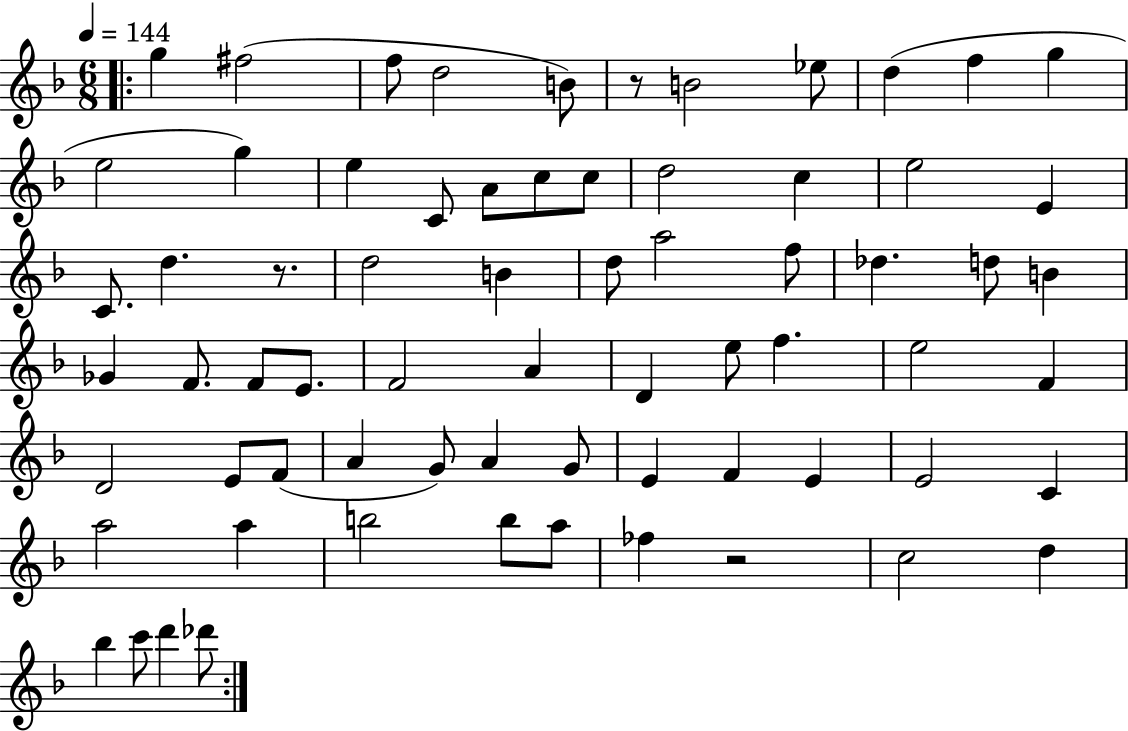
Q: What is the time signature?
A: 6/8